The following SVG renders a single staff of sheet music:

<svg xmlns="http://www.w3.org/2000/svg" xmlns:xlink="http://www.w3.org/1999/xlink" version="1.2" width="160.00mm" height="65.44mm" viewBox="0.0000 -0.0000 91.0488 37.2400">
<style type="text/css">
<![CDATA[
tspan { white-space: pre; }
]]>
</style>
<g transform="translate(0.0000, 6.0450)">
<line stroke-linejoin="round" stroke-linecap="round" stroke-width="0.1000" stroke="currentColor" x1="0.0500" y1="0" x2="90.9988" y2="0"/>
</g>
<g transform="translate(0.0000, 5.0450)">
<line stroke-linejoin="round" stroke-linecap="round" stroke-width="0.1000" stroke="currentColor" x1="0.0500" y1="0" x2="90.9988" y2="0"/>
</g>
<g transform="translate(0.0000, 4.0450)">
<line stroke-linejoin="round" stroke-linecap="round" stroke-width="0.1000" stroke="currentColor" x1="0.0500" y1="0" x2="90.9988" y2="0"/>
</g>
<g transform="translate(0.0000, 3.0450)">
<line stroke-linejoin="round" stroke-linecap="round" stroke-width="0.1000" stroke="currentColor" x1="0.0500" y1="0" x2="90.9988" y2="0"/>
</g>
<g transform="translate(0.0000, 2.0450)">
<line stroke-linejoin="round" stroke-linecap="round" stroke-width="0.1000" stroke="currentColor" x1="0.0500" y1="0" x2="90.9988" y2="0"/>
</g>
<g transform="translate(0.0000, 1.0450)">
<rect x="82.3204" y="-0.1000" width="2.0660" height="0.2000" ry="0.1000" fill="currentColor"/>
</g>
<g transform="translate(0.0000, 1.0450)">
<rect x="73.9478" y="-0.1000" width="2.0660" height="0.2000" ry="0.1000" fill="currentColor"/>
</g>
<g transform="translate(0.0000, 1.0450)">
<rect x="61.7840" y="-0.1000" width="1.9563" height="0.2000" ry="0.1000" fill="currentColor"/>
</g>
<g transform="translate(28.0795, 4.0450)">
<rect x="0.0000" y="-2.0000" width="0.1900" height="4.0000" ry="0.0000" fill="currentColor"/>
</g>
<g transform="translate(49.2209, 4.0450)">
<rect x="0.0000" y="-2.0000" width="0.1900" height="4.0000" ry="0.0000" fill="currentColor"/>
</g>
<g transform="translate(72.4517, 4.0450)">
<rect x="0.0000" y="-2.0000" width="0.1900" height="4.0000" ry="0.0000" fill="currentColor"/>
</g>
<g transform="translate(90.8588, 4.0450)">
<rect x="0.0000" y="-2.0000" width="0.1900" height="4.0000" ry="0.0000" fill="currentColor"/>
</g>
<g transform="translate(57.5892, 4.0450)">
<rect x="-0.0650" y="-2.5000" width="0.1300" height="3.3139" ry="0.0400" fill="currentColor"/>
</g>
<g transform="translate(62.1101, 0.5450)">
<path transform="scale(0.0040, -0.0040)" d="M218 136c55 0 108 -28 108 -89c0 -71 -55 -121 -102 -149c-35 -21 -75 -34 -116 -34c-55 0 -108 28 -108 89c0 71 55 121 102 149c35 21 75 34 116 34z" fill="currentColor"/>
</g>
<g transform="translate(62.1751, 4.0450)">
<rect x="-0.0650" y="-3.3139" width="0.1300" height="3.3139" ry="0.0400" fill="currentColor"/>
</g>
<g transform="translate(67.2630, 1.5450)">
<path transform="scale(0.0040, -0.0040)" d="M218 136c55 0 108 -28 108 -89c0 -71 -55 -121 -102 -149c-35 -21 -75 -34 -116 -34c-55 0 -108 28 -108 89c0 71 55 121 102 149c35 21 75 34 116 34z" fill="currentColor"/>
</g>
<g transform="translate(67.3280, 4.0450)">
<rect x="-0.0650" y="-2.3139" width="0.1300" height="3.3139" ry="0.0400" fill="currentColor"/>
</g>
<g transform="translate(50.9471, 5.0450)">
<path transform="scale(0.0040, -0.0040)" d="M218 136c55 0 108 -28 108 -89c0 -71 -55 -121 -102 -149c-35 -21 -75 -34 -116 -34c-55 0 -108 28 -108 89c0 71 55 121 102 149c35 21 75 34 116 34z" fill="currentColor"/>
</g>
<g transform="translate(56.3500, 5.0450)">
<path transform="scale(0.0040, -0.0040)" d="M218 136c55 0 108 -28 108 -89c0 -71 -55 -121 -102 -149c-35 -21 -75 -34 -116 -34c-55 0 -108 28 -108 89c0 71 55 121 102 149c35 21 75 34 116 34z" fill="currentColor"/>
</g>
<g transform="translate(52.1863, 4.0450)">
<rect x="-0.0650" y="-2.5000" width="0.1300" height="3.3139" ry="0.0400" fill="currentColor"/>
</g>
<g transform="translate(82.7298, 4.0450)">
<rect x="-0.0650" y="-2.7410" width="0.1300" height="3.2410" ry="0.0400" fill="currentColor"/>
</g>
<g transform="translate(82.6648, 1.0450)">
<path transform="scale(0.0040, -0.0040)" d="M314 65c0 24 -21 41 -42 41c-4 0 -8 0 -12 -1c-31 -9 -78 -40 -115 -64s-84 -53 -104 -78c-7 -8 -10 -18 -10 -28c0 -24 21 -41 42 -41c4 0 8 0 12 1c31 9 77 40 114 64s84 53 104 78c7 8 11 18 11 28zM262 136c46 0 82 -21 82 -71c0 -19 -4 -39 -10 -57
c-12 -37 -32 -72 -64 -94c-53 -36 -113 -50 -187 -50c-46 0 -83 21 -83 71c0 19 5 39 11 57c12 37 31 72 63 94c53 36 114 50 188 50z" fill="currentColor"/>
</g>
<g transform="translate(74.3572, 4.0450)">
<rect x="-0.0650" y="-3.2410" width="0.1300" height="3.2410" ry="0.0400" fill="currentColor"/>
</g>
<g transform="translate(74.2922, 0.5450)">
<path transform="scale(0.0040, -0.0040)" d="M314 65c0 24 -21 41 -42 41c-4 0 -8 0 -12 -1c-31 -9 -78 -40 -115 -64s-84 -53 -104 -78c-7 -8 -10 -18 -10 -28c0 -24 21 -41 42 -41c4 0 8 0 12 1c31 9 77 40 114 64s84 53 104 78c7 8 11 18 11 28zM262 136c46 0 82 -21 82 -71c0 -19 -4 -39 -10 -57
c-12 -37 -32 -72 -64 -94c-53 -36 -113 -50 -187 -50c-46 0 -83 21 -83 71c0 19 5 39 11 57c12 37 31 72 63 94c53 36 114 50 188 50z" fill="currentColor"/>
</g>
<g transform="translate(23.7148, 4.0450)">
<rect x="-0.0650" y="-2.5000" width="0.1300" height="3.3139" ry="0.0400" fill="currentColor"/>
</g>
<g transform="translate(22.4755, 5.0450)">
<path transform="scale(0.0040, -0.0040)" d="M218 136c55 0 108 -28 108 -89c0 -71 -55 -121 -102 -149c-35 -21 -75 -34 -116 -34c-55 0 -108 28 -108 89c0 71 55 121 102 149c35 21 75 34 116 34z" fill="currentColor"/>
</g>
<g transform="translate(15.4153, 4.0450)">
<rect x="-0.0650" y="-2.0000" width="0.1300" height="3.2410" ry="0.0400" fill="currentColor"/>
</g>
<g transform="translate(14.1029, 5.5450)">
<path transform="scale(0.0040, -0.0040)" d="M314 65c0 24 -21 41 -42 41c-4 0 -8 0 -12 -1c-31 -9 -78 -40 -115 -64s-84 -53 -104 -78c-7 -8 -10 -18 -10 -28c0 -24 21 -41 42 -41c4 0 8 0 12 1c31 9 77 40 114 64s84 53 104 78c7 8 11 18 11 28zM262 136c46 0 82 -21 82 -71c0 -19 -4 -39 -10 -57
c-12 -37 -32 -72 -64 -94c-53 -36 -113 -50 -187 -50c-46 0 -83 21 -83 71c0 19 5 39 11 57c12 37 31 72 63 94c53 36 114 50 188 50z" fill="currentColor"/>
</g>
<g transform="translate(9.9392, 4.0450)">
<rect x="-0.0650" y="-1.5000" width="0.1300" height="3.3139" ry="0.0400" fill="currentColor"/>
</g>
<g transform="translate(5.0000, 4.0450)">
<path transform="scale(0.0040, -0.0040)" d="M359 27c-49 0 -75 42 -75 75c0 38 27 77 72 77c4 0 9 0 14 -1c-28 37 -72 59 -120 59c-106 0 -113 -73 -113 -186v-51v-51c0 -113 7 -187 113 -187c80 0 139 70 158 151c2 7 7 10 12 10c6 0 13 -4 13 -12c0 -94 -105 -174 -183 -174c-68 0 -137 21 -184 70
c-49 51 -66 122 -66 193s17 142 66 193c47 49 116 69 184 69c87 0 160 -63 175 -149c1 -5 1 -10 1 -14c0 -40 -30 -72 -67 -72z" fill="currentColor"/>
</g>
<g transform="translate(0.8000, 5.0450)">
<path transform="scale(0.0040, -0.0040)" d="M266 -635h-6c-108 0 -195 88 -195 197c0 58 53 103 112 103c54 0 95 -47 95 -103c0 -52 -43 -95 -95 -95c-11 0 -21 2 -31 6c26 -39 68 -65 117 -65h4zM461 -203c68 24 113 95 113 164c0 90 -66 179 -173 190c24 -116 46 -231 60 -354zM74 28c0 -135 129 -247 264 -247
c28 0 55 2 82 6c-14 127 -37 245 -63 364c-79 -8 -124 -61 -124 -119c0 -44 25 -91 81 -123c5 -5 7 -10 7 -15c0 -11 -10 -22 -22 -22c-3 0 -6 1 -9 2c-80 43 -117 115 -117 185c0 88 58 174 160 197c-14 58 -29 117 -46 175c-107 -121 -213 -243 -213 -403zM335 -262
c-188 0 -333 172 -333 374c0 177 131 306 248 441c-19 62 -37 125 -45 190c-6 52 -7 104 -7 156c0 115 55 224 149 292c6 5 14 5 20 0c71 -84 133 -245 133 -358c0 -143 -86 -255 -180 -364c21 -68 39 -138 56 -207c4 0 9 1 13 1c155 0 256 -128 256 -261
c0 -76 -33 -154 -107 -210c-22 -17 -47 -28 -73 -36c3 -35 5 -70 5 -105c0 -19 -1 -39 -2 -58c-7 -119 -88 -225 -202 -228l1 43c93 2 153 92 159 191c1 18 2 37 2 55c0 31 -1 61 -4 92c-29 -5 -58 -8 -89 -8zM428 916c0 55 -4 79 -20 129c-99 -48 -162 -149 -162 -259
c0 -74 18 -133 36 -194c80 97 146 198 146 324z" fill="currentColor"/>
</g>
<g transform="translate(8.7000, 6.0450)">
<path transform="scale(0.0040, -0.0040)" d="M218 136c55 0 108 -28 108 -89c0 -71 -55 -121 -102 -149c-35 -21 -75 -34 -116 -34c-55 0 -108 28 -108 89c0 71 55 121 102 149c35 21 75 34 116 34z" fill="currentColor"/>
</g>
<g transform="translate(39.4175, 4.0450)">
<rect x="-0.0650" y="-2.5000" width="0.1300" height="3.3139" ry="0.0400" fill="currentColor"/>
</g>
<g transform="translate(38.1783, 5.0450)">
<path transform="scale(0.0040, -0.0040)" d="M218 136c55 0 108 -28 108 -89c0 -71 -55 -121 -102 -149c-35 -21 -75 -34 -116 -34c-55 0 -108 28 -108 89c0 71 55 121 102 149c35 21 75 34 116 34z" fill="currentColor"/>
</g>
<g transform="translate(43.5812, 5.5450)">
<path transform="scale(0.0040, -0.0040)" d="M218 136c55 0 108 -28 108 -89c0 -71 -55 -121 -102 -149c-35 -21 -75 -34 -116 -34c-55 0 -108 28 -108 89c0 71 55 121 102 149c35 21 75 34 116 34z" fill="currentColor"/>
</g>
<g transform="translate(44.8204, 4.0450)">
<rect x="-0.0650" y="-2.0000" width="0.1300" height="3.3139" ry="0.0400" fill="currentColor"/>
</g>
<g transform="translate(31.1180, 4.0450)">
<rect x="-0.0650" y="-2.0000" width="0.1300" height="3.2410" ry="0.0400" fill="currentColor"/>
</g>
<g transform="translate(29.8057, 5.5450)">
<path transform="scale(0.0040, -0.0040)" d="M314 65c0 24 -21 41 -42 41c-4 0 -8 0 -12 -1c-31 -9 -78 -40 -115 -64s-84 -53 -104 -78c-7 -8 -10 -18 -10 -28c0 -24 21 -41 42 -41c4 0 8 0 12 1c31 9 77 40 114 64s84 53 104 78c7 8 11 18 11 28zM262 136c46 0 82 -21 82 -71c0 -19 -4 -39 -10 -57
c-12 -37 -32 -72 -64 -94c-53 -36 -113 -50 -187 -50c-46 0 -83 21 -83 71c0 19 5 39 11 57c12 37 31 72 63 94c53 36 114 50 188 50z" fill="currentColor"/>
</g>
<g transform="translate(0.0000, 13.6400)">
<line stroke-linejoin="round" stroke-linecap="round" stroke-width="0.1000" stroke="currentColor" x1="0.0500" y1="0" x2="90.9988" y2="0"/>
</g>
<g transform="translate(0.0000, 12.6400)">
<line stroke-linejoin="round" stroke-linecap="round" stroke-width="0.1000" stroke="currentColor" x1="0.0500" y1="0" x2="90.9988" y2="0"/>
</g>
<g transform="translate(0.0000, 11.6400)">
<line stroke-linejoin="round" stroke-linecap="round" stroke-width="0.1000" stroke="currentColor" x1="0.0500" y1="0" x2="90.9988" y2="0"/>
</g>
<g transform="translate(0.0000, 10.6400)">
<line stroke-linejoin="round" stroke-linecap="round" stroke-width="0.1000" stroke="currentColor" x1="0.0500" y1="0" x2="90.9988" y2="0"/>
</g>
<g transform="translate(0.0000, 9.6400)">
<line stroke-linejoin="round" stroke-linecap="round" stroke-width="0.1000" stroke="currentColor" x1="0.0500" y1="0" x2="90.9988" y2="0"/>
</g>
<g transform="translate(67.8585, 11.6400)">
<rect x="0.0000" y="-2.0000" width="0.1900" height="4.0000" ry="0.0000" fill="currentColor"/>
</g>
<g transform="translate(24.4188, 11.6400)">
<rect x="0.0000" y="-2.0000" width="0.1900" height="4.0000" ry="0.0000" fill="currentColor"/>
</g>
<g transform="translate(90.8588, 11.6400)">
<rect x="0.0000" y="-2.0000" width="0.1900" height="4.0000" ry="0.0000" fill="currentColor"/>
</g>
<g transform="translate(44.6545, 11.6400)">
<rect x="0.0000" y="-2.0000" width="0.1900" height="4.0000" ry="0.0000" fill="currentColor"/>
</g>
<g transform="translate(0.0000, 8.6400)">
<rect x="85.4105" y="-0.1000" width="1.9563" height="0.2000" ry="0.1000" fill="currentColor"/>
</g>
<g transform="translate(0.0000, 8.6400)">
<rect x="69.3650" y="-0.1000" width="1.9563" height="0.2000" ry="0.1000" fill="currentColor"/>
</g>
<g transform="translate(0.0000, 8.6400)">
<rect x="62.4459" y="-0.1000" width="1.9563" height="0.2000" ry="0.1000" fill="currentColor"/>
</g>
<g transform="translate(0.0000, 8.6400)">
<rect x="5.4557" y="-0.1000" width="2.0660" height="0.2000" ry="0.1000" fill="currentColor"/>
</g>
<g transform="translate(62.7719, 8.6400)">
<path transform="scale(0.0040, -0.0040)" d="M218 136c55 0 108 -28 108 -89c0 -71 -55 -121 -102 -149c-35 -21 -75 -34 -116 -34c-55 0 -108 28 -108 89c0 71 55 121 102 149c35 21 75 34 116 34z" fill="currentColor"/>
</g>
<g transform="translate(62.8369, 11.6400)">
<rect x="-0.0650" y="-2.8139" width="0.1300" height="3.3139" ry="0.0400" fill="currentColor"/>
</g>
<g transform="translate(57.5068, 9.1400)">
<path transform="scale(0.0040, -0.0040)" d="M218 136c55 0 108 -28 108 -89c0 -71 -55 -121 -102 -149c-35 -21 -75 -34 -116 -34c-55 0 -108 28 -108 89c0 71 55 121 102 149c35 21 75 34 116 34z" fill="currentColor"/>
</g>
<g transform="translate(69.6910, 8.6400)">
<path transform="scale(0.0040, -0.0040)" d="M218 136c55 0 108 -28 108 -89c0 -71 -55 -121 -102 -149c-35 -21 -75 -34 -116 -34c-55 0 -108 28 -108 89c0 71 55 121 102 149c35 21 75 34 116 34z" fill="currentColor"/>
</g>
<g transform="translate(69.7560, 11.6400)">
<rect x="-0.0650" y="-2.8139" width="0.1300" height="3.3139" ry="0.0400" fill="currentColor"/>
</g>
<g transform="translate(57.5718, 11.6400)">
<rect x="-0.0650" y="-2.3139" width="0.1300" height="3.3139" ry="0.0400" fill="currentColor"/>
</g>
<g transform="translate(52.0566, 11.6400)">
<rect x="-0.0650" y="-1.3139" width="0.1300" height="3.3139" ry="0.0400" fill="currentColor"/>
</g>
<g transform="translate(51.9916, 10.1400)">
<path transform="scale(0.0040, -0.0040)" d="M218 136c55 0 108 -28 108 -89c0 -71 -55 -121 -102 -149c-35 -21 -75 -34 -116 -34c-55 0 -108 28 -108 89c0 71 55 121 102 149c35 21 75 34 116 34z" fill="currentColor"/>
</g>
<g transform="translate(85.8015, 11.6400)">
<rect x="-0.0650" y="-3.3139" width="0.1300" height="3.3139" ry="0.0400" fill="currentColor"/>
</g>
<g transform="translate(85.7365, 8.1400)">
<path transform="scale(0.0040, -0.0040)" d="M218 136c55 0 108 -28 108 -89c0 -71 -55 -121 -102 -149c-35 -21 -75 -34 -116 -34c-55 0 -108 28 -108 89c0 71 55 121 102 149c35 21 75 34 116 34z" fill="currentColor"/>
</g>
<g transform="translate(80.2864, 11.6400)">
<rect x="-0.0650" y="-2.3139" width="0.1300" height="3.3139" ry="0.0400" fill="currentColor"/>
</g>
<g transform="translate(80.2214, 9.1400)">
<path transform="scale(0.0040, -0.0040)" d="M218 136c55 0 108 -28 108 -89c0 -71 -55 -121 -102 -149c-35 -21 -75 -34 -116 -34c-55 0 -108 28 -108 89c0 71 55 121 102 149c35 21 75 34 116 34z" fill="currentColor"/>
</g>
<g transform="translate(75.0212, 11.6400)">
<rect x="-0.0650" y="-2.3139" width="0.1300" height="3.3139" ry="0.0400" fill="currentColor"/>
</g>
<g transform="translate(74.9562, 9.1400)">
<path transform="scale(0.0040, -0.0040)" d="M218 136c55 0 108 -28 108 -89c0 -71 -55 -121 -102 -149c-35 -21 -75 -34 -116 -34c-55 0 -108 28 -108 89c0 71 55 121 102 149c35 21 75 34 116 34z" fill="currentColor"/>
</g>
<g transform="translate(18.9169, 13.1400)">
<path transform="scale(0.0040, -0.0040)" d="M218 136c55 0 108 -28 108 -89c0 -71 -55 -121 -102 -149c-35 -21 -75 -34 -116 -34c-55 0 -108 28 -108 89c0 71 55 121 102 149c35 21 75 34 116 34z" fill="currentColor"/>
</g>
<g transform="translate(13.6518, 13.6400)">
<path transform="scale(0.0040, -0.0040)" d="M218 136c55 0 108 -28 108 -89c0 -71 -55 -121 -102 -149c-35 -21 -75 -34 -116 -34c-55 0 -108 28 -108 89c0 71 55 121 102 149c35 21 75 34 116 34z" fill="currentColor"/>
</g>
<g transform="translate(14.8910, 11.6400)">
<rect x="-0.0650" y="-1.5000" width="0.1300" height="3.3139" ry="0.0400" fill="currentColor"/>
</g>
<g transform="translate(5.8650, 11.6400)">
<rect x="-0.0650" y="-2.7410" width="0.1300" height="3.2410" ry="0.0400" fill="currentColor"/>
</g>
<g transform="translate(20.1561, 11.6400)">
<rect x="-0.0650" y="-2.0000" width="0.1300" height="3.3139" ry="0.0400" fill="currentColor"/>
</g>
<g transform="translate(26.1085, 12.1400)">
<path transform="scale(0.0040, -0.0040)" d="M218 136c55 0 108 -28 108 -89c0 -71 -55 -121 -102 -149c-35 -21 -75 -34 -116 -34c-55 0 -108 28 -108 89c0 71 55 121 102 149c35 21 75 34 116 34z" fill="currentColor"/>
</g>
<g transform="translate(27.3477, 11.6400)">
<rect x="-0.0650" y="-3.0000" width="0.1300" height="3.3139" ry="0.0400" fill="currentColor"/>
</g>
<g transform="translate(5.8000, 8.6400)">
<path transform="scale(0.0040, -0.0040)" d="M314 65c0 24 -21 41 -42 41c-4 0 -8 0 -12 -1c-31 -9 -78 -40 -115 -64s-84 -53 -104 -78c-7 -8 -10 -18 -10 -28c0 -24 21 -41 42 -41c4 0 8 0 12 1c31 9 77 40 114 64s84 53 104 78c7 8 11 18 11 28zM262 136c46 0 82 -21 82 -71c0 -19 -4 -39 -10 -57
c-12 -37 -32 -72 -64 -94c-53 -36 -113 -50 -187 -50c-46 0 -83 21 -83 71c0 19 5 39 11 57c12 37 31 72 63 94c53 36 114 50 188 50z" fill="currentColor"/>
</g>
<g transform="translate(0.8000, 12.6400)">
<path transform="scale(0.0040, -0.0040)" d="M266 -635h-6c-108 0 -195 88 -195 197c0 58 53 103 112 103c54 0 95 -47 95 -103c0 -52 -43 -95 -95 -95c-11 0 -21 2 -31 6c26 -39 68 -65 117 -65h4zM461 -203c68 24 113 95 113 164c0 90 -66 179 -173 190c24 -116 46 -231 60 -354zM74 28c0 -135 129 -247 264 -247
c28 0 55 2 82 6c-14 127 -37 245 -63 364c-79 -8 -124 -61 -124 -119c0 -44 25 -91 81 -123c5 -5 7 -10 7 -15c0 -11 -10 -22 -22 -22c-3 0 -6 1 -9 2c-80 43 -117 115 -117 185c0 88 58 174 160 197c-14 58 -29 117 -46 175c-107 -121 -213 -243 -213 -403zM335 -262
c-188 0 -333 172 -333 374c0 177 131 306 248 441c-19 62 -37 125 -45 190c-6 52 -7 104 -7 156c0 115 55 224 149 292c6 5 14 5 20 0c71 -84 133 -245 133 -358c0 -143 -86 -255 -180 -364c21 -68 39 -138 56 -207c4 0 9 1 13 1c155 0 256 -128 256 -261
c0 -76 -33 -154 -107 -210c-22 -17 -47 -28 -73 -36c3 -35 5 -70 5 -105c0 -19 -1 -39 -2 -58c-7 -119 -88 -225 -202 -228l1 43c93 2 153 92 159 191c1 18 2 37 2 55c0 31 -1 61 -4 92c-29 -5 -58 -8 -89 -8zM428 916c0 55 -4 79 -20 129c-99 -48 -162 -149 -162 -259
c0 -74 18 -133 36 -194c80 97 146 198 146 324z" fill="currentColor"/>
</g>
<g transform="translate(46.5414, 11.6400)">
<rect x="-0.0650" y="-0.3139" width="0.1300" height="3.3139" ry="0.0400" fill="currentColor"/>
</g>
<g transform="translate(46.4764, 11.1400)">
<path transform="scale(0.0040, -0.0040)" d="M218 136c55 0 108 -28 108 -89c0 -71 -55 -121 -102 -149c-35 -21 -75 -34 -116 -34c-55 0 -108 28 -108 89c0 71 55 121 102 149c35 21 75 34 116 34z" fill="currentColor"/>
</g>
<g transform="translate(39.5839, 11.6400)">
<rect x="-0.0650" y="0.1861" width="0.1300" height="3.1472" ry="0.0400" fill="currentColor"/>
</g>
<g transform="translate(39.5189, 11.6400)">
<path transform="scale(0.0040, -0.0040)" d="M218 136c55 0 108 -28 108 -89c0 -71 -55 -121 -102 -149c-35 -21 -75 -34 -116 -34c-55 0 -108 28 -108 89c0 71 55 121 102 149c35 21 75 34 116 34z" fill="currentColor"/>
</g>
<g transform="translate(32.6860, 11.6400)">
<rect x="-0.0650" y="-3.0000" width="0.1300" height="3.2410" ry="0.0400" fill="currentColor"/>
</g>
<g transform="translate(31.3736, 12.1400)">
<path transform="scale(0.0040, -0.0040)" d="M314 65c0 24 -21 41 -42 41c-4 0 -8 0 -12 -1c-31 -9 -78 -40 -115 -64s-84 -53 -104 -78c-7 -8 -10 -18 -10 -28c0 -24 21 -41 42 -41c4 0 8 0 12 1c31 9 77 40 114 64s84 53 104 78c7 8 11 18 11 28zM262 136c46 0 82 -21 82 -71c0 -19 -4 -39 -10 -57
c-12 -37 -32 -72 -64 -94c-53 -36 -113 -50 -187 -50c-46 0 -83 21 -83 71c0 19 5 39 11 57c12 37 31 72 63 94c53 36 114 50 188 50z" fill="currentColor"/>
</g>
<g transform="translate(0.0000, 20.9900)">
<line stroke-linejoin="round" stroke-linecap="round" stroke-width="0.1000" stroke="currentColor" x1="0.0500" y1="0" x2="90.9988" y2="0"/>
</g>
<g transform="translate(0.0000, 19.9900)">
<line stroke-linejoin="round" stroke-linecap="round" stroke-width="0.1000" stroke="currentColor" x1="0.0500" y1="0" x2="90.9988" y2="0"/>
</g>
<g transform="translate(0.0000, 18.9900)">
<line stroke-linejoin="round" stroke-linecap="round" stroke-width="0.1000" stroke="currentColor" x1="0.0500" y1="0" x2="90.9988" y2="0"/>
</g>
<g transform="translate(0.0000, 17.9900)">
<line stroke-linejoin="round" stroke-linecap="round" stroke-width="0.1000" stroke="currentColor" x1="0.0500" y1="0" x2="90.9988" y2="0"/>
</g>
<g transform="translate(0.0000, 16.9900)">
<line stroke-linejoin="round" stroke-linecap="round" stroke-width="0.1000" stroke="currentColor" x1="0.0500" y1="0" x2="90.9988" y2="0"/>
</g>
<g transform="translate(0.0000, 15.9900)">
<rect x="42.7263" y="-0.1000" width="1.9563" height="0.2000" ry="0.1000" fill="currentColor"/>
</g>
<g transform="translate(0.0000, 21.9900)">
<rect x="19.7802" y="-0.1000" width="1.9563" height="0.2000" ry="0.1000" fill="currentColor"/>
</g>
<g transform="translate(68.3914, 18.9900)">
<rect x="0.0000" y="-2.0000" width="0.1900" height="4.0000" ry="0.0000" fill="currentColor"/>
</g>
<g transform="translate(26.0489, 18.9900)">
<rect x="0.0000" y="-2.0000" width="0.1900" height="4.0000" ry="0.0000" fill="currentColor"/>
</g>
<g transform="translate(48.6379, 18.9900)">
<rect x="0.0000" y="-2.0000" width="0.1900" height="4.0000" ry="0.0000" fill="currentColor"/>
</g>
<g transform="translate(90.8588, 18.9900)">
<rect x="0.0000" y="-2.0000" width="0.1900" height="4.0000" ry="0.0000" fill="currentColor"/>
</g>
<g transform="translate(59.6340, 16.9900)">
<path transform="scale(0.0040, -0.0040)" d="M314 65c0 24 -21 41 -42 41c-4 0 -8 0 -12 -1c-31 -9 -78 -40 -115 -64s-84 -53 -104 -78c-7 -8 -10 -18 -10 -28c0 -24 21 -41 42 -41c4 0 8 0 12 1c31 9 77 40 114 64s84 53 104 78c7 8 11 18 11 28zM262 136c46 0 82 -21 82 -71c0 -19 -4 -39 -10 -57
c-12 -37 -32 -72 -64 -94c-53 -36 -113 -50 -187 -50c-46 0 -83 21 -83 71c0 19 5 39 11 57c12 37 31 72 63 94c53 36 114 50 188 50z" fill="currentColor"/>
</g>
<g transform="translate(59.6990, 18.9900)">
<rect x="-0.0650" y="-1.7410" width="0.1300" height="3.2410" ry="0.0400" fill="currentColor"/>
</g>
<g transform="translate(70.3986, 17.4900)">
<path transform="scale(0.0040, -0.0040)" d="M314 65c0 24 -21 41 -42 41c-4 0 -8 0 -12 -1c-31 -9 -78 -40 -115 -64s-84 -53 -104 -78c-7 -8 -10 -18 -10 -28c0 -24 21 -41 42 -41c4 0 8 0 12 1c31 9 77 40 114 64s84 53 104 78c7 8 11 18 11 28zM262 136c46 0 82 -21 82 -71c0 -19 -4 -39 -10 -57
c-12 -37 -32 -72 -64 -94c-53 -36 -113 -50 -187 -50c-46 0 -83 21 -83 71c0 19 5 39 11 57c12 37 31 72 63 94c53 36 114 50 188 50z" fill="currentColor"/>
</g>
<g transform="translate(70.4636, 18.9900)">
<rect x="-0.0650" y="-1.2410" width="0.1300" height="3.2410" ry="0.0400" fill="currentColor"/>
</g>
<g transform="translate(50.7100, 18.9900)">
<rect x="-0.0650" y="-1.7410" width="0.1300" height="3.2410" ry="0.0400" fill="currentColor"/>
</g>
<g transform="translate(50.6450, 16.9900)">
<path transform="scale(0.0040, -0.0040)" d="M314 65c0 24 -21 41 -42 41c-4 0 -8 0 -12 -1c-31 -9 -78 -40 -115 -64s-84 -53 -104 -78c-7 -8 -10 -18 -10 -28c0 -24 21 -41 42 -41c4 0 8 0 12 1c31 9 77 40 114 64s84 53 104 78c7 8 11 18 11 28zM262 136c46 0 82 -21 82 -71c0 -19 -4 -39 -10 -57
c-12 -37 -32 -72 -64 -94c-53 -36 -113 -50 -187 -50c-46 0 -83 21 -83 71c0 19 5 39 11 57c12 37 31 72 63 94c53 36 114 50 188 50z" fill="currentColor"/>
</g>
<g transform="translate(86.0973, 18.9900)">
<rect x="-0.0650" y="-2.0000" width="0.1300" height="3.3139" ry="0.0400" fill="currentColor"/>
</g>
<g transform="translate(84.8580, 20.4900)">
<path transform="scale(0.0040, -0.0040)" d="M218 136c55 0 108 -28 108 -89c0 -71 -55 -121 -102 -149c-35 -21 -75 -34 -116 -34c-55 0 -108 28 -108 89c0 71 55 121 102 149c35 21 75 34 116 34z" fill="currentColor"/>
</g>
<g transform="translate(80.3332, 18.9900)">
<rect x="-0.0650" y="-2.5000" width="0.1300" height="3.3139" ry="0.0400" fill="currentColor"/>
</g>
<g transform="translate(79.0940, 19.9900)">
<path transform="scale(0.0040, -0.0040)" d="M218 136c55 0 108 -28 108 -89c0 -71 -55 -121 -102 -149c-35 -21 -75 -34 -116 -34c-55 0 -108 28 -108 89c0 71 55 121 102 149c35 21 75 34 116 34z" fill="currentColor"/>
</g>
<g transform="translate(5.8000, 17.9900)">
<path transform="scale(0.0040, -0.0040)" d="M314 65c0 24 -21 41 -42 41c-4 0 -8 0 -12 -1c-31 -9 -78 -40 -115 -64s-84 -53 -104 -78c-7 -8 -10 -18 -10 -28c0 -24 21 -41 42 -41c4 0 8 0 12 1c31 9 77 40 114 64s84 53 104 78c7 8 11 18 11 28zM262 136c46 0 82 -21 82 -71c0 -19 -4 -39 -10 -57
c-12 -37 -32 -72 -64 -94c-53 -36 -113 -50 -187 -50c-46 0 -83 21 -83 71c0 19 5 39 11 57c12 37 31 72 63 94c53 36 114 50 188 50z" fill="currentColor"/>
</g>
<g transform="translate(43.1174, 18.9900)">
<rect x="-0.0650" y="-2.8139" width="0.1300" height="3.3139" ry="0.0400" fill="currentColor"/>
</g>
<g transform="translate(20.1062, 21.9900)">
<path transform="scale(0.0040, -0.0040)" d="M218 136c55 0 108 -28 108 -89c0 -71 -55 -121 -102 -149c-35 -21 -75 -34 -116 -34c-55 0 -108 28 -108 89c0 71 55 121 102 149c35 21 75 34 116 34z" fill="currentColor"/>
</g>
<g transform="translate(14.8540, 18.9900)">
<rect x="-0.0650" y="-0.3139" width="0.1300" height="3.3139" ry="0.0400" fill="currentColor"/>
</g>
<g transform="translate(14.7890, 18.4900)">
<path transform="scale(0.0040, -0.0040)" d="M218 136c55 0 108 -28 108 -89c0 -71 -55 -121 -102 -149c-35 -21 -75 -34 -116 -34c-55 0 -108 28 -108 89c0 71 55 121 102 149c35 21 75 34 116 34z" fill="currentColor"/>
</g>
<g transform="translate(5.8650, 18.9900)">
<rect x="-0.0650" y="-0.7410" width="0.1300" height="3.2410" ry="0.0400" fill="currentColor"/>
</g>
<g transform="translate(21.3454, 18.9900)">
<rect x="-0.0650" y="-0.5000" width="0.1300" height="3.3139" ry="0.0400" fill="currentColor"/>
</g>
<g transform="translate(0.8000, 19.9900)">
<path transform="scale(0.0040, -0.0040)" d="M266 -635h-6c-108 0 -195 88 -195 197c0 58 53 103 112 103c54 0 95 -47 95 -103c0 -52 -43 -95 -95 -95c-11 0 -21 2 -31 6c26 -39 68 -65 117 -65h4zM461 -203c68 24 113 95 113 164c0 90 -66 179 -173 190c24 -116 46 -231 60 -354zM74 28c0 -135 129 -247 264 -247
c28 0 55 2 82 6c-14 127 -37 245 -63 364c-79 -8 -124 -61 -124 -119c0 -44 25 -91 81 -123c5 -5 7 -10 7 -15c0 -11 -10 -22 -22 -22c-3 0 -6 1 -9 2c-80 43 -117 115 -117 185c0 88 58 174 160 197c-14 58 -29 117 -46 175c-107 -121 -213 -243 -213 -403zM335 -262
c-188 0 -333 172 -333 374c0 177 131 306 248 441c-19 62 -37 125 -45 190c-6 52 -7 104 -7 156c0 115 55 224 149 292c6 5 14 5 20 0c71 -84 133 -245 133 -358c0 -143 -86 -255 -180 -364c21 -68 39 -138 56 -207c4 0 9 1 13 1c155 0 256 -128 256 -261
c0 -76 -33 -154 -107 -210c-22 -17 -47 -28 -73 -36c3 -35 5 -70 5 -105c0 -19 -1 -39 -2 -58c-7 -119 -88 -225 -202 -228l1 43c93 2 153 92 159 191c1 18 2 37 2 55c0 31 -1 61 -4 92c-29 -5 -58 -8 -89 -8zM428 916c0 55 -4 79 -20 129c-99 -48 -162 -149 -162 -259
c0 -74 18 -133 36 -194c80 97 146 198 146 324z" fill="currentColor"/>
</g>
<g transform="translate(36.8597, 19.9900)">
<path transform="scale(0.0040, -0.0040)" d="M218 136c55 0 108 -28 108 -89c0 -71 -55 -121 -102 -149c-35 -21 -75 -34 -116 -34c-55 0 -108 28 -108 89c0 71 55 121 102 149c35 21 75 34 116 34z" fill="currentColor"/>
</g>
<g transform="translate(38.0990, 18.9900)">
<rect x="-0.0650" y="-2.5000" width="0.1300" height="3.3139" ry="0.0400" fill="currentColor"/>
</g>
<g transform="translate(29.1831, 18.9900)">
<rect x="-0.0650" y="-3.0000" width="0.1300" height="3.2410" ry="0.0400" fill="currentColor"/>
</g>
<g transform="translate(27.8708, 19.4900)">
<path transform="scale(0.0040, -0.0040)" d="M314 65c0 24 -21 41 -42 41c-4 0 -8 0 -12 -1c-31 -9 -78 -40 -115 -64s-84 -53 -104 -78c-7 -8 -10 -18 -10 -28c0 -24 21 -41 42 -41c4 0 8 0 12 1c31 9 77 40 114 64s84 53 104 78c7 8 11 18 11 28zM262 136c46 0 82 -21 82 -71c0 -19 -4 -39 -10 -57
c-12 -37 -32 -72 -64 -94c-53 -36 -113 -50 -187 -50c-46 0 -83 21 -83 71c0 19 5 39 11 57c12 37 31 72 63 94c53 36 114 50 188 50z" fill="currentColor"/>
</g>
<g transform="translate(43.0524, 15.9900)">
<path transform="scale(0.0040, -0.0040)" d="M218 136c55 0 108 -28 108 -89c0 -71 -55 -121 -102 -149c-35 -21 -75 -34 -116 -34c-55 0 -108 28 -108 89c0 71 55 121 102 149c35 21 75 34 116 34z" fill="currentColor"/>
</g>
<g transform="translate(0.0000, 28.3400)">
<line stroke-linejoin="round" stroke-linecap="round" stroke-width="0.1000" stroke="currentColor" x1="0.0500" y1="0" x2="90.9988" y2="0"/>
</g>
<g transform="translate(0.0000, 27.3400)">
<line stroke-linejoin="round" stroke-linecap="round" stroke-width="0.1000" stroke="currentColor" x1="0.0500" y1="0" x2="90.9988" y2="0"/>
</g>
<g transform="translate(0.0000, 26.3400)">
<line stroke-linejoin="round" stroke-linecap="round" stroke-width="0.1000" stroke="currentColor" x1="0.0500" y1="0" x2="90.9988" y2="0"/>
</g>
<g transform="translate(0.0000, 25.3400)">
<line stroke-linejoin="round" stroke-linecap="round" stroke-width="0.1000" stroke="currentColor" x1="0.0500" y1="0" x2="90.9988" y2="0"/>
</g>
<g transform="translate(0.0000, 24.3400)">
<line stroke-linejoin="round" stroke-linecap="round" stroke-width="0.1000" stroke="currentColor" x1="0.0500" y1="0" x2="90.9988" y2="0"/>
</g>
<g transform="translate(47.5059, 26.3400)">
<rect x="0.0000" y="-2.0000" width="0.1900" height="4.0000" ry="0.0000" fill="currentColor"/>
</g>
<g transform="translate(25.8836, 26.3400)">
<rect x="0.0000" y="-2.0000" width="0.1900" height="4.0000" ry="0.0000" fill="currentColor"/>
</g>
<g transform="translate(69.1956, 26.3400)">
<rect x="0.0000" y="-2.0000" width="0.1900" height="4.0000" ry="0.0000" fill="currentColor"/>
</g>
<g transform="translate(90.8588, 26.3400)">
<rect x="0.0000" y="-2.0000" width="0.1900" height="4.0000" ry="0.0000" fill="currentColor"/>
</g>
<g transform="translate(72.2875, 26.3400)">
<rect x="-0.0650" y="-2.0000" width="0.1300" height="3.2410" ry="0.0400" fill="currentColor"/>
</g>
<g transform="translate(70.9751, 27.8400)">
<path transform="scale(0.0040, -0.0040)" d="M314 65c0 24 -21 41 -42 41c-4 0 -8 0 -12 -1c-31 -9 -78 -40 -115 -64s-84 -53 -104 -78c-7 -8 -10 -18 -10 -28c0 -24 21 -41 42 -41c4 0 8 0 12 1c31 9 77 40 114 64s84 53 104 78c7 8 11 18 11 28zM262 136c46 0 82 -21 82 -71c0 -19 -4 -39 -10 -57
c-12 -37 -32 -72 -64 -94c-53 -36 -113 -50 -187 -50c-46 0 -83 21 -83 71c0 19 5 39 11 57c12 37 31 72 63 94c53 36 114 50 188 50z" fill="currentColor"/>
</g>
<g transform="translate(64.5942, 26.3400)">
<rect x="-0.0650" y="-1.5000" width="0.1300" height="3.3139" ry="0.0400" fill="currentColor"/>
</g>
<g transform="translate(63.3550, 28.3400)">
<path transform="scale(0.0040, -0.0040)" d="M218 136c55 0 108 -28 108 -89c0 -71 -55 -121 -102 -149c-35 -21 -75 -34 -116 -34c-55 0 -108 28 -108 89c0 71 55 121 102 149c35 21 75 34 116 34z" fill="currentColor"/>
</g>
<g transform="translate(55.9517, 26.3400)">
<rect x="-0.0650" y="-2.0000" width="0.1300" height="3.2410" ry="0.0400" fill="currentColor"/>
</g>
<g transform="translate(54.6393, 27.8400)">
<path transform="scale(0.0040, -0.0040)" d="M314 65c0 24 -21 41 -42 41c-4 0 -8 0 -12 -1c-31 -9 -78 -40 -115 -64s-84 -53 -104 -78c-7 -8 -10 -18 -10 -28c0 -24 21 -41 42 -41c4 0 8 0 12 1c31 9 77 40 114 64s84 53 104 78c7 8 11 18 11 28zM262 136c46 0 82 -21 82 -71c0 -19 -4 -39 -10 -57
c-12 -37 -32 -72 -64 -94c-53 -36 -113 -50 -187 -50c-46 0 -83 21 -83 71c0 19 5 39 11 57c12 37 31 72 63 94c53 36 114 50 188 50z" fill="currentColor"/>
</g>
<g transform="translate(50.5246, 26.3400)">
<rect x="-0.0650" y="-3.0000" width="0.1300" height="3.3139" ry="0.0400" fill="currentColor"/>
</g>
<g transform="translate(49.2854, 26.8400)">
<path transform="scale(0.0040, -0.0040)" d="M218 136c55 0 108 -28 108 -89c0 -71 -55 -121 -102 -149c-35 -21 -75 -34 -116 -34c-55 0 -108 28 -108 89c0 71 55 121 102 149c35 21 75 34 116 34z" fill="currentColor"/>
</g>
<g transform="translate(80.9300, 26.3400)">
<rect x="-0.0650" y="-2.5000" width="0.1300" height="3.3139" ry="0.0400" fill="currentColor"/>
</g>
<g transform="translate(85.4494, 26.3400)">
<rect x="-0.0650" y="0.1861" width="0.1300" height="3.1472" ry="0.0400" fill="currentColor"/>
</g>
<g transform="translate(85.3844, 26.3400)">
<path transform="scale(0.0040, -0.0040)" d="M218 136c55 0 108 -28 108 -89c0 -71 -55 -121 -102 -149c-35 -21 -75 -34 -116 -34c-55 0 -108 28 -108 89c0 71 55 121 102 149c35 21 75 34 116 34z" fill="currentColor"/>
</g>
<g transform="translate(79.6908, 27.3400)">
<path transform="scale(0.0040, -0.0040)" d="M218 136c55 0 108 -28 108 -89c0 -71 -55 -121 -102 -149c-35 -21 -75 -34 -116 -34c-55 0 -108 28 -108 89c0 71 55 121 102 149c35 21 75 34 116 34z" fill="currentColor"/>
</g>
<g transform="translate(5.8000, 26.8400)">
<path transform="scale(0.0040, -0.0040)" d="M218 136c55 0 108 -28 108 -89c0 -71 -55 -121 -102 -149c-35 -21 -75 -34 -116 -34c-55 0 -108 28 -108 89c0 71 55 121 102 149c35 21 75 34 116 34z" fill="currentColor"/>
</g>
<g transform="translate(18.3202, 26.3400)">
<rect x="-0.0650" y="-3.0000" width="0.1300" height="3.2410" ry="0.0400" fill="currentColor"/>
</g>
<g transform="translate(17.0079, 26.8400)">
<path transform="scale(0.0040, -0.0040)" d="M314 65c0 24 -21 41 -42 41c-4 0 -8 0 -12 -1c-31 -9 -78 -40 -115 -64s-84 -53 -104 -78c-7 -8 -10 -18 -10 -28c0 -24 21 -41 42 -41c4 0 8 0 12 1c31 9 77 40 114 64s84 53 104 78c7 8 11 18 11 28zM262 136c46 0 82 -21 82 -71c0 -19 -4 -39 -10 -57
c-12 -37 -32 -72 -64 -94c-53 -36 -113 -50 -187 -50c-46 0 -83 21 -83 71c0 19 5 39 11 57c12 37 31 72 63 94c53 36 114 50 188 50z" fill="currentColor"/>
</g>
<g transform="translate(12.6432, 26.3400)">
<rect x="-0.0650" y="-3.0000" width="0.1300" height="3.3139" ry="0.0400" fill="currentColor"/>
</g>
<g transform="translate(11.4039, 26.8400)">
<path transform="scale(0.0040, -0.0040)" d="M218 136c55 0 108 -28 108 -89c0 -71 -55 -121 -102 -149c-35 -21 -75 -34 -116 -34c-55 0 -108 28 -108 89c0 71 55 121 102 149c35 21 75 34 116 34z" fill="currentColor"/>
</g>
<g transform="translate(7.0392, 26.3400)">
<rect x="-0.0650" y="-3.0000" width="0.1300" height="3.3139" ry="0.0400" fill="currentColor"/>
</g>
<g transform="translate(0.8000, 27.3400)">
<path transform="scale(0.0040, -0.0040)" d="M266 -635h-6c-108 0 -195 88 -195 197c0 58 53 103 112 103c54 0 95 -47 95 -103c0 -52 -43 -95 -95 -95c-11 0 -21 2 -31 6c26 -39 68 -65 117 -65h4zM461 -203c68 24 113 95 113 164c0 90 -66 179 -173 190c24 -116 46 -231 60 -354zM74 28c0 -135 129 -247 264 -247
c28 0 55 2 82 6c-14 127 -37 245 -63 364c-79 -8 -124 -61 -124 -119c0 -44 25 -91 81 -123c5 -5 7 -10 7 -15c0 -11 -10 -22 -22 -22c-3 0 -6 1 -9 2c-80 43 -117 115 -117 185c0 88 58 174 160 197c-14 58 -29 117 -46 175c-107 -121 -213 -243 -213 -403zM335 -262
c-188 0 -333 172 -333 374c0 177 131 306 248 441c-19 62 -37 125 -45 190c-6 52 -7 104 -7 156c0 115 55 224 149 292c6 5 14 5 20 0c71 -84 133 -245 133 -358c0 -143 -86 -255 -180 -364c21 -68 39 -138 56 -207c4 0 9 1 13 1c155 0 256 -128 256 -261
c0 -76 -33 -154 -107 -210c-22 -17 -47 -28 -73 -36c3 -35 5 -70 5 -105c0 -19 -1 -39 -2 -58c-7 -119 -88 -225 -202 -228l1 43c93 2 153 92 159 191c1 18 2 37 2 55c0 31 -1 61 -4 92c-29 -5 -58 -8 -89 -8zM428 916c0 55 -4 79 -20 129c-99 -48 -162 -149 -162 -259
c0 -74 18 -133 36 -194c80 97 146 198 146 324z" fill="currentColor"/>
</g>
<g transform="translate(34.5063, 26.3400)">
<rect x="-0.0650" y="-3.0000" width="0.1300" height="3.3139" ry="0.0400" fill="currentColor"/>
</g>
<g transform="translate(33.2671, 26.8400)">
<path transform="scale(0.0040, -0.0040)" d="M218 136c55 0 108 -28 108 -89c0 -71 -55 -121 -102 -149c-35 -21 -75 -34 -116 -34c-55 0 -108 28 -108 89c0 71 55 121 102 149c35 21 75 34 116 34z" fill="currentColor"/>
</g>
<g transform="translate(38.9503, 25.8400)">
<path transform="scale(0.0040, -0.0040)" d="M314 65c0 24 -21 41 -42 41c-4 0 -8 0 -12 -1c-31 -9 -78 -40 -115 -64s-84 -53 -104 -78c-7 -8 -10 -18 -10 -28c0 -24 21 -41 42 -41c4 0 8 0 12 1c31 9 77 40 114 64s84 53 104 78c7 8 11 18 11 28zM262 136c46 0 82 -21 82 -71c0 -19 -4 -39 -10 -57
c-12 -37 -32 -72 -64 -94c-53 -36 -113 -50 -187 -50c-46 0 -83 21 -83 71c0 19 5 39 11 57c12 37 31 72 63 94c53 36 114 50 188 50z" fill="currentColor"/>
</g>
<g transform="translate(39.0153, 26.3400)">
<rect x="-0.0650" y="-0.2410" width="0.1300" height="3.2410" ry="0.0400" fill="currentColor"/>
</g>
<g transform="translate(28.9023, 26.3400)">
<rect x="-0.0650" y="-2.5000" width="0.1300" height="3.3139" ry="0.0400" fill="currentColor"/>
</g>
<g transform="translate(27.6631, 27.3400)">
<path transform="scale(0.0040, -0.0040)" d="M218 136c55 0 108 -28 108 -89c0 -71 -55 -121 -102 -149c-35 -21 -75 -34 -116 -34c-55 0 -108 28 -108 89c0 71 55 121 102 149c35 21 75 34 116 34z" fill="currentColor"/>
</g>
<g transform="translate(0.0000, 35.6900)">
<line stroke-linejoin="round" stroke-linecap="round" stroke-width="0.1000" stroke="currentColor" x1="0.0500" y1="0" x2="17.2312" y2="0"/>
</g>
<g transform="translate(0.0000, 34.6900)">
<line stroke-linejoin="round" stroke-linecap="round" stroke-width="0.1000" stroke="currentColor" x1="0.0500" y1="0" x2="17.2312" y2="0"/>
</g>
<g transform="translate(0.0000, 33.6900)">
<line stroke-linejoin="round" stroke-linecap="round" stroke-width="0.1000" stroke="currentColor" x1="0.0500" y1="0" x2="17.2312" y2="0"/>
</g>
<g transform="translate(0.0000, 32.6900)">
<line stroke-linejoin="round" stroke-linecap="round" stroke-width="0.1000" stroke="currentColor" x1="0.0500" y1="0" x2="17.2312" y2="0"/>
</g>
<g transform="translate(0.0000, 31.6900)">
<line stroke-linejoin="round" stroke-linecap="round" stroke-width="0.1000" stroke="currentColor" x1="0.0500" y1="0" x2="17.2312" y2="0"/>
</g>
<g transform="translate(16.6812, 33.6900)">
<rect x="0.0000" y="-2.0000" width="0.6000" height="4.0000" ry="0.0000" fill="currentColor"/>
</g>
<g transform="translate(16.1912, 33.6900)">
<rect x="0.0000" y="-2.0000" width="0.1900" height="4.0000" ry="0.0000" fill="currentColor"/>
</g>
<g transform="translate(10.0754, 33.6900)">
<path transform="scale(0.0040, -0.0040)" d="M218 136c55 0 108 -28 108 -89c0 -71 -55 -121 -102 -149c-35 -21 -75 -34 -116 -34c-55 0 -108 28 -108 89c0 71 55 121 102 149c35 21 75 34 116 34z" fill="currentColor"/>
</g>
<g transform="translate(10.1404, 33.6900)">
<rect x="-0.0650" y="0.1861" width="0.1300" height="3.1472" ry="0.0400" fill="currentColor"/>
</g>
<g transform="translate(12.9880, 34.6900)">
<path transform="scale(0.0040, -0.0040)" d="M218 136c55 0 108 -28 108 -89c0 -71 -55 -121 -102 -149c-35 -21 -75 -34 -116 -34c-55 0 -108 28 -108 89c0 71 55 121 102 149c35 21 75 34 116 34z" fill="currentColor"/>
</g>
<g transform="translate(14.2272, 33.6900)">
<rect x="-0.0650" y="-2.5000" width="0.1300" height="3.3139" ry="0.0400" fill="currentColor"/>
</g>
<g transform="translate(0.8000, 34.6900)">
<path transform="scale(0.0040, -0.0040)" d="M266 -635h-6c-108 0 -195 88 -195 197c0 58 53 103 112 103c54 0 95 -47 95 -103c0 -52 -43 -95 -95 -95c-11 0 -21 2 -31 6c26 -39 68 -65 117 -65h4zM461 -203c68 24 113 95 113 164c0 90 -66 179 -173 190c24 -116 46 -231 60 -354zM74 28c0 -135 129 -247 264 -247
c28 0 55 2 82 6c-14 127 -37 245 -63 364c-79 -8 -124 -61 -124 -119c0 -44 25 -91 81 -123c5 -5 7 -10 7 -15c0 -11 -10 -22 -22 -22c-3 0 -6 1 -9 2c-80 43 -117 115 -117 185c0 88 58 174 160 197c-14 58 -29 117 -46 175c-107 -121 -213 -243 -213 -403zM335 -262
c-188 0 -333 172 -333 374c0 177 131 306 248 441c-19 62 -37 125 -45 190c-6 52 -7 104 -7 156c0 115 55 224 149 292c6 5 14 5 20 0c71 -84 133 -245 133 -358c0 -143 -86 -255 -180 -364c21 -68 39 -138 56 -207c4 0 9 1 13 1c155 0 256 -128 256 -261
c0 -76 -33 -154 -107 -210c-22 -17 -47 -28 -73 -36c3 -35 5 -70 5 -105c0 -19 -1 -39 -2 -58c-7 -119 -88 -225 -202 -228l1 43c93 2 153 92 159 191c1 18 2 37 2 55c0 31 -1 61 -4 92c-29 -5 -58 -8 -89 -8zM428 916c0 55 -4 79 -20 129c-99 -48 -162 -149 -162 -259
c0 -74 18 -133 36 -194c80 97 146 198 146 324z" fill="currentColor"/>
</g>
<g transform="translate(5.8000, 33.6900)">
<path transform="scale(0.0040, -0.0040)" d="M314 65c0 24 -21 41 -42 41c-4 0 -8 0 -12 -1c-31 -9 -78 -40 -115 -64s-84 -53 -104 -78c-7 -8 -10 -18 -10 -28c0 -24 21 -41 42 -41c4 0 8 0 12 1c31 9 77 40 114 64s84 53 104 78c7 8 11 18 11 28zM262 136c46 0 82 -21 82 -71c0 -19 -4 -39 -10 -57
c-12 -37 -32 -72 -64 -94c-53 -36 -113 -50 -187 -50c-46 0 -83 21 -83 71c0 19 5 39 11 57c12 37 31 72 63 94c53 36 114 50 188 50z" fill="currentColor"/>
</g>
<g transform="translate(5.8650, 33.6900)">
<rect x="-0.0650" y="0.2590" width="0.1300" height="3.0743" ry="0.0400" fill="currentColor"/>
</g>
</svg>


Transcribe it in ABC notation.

X:1
T:
M:C
L:1/8
K:C
E2 F4 G2 | F4 G2 F2 | G2 G2 b2 g2 | b4 a4 |
a4 E2 F2 | A2 A4 B2 | c2 e2 g2 a2 | a2 g2 g2 b2 |
d4 c2 C2 | A4 G2 a2 | f4 f4 | e4 G2 F2 |
A2 A2 A4 | G2 A2 c4 | A2 F4 E2 | F4 G2 B2 |
B4 B2 G2 |]